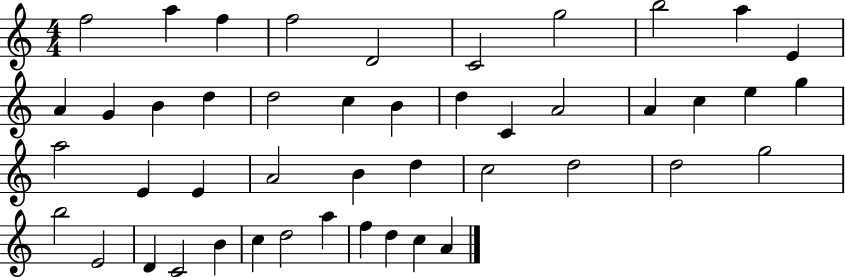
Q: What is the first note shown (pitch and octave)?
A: F5